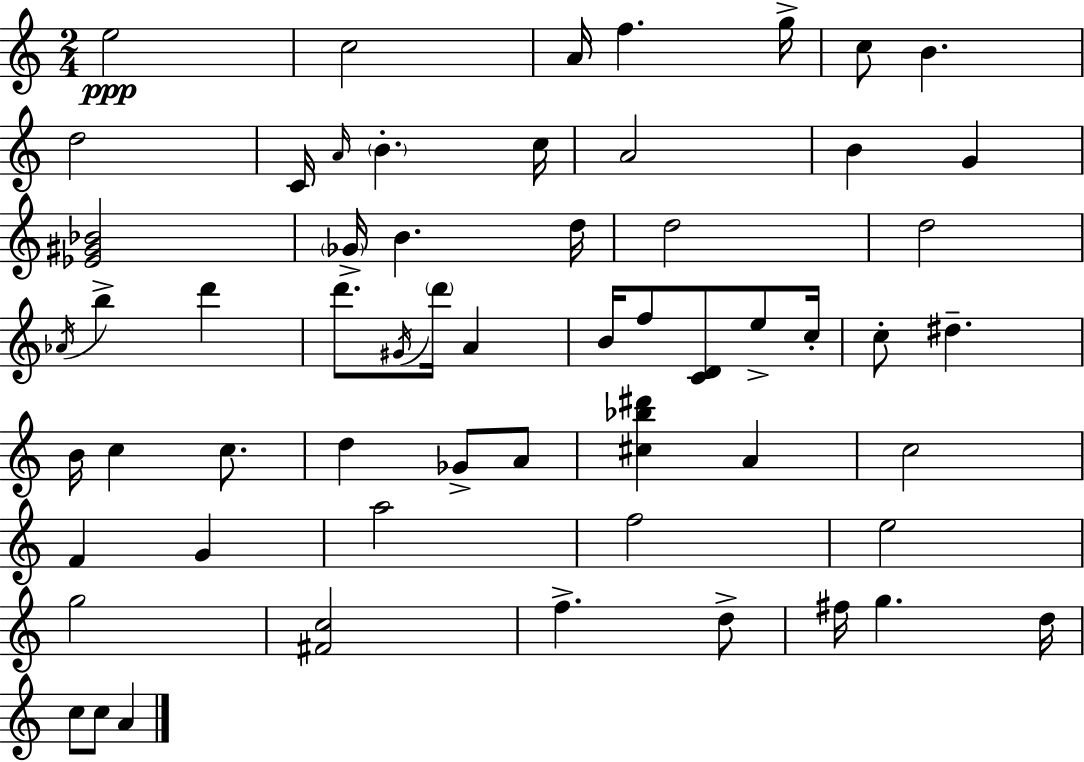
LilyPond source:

{
  \clef treble
  \numericTimeSignature
  \time 2/4
  \key a \minor
  e''2\ppp | c''2 | a'16 f''4. g''16-> | c''8 b'4. | \break d''2 | c'16 \grace { a'16 } \parenthesize b'4.-. c''16 | a'2 | b'4 g'4 | \break <ees' gis' bes'>2 | \parenthesize ges'16-> b'4. d''16 | d''2 | d''2 | \break \acciaccatura { aes'16 } b''4-> d'''4 | d'''8. \acciaccatura { gis'16 } \parenthesize d'''16 a'4 | b'16 f''8 <c' d'>8 e''8-> c''16-. | c''8-. dis''4.-- | \break b'16 c''4 c''8. | d''4 ges'8-> a'8 | <cis'' bes'' dis'''>4 a'4 | c''2 | \break f'4 g'4 | a''2 | f''2 | e''2 | \break g''2 | <fis' c''>2 | f''4.-> d''8-> | fis''16 g''4. d''16 | \break c''8 c''8 a'4 | \bar "|."
}